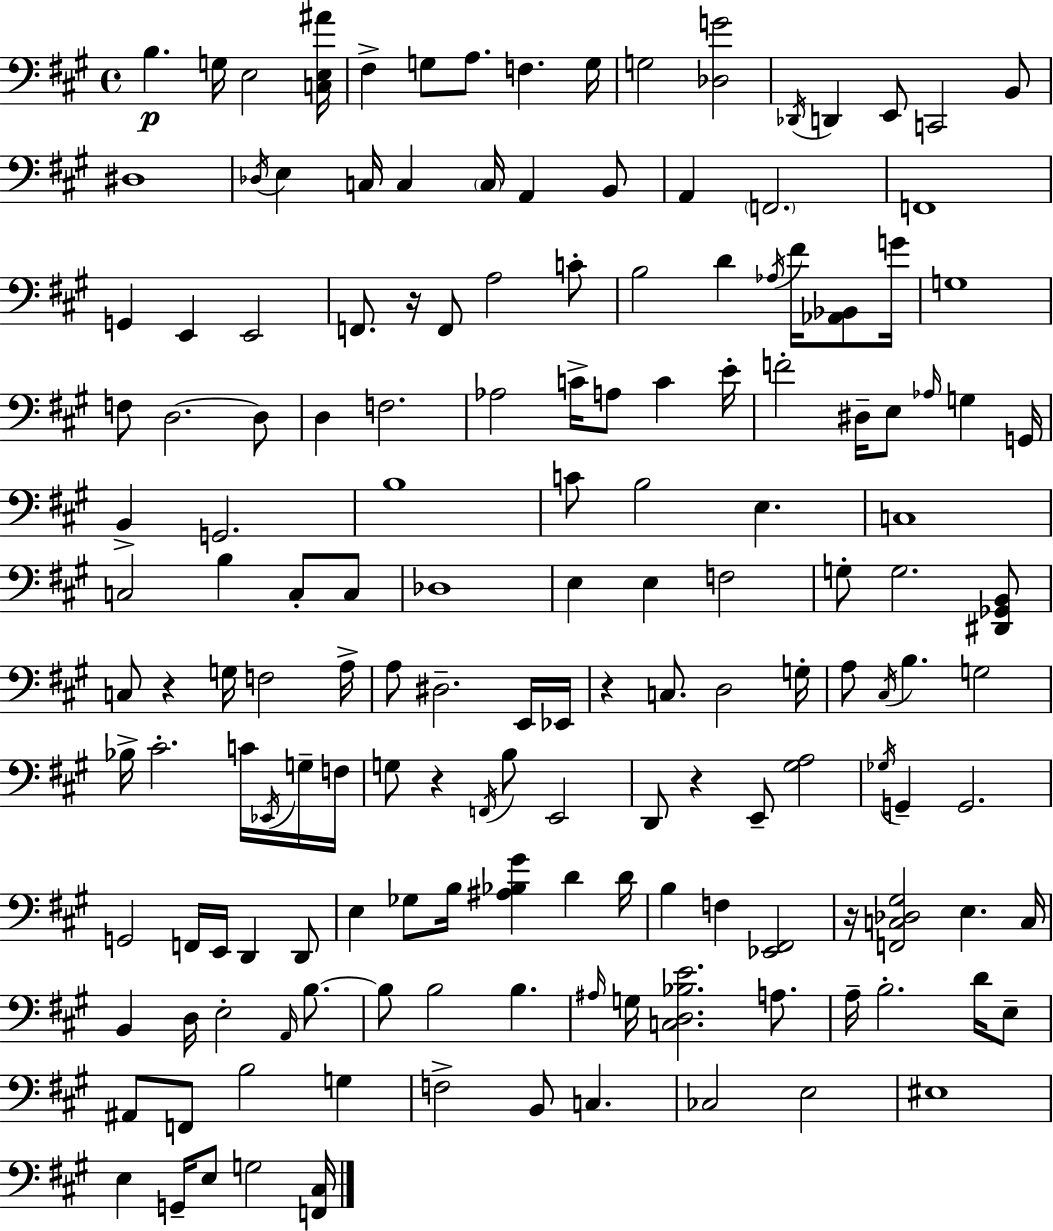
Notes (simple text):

B3/q. G3/s E3/h [C3,E3,A#4]/s F#3/q G3/e A3/e. F3/q. G3/s G3/h [Db3,G4]/h {Db2/s} D2/q E2/e C2/h B2/e D#3/w {Db3/s} E3/q C3/s C3/q C3/s A2/q B2/e A2/q F2/h. F2/w G2/q E2/q E2/h F2/e. R/s F2/e A3/h C4/e B3/h D4/q {Ab3/s} F#4/s [Ab2,Bb2]/e G4/s G3/w F3/e D3/h. D3/e D3/q F3/h. Ab3/h C4/s A3/e C4/q E4/s F4/h D#3/s E3/e {Ab3/s} G3/q G2/s B2/q G2/h. B3/w C4/e B3/h E3/q. C3/w C3/h B3/q C3/e C3/e Db3/w E3/q E3/q F3/h G3/e G3/h. [D#2,Gb2,B2]/e C3/e R/q G3/s F3/h A3/s A3/e D#3/h. E2/s Eb2/s R/q C3/e. D3/h G3/s A3/e {C#3/s} B3/q. G3/h Bb3/s C#4/h. C4/s {Eb2/s} G3/s F3/s G3/e R/q {F2/s} B3/e E2/h D2/e R/q E2/e [G#3,A3]/h {Gb3/s} G2/q G2/h. G2/h F2/s E2/s D2/q D2/e E3/q Gb3/e B3/s [A#3,Bb3,G#4]/q D4/q D4/s B3/q F3/q [Eb2,F#2]/h R/s [F2,C3,Db3,G#3]/h E3/q. C3/s B2/q D3/s E3/h {A2/s} B3/e. B3/e B3/h B3/q. {A#3/s} G3/s [C3,D3,Bb3,E4]/h. A3/e. A3/s B3/h. D4/s E3/e A#2/e F2/e B3/h G3/q F3/h B2/e C3/q. Cb3/h E3/h E#3/w E3/q G2/s E3/e G3/h [F2,C#3]/s